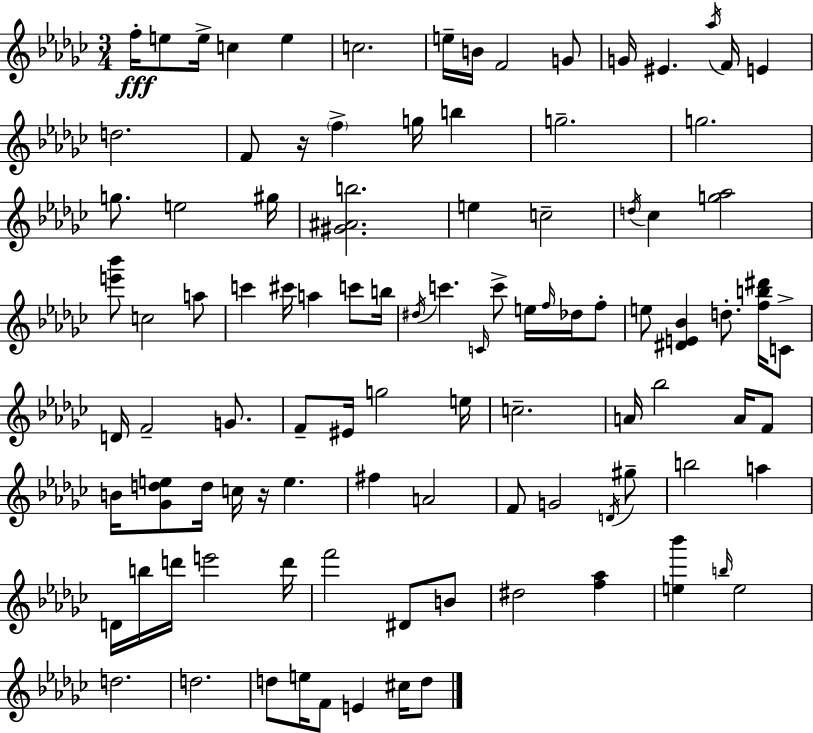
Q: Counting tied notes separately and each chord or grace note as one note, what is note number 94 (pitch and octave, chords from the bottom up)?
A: E5